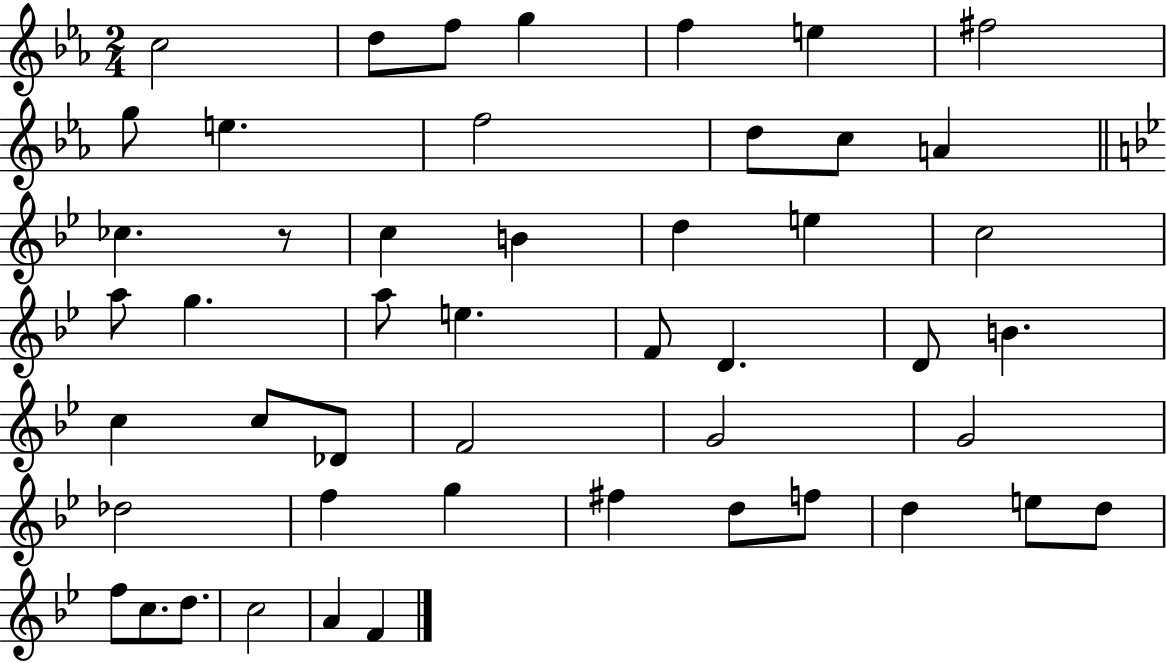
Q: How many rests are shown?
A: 1